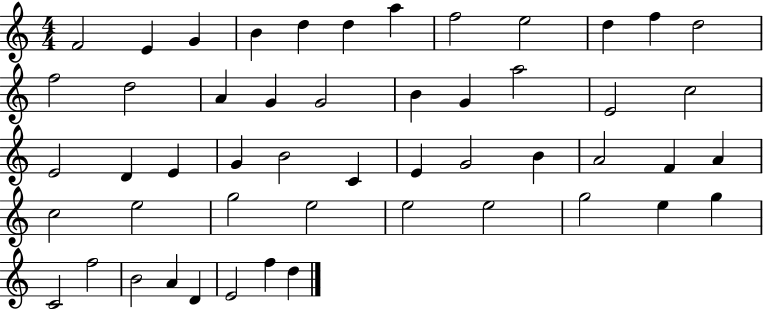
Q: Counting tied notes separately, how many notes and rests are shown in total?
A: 51